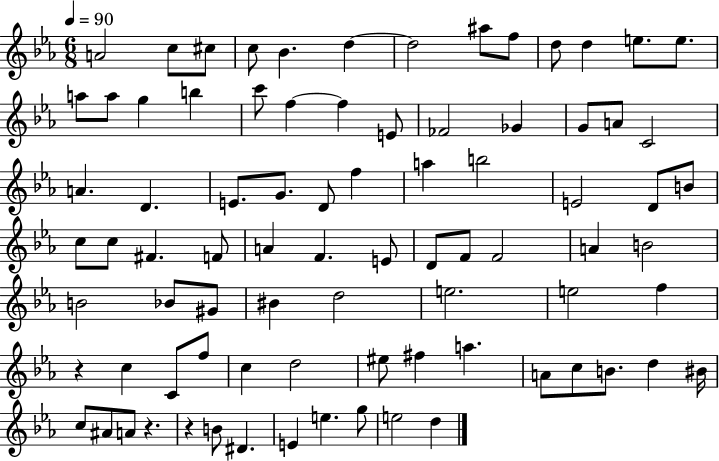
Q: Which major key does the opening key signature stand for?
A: Eb major